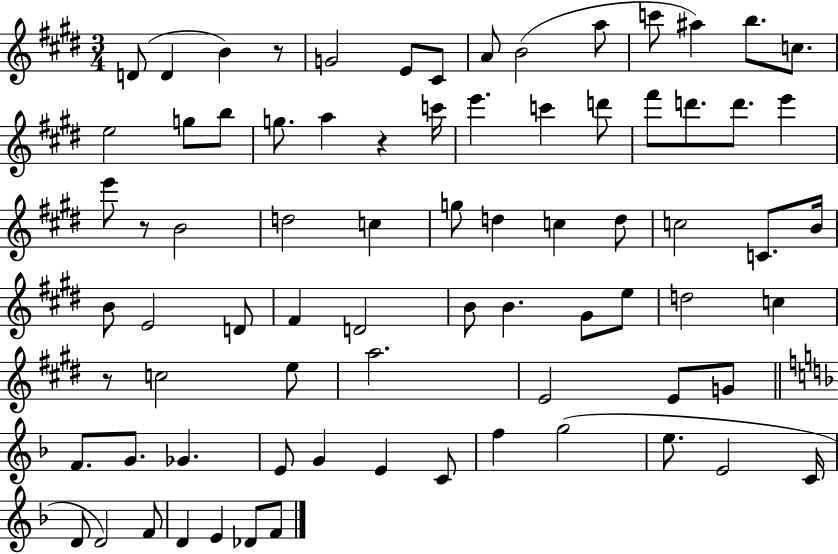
{
  \clef treble
  \numericTimeSignature
  \time 3/4
  \key e \major
  d'8( d'4 b'4) r8 | g'2 e'8 cis'8 | a'8 b'2( a''8 | c'''8 ais''4) b''8. c''8. | \break e''2 g''8 b''8 | g''8. a''4 r4 c'''16 | e'''4. c'''4 d'''8 | fis'''8 d'''8. d'''8. e'''4 | \break e'''8 r8 b'2 | d''2 c''4 | g''8 d''4 c''4 d''8 | c''2 c'8. b'16 | \break b'8 e'2 d'8 | fis'4 d'2 | b'8 b'4. gis'8 e''8 | d''2 c''4 | \break r8 c''2 e''8 | a''2. | e'2 e'8 g'8 | \bar "||" \break \key f \major f'8. g'8. ges'4. | e'8 g'4 e'4 c'8 | f''4 g''2( | e''8. e'2 c'16 | \break d'8 d'2) f'8 | d'4 e'4 des'8 f'8 | \bar "|."
}